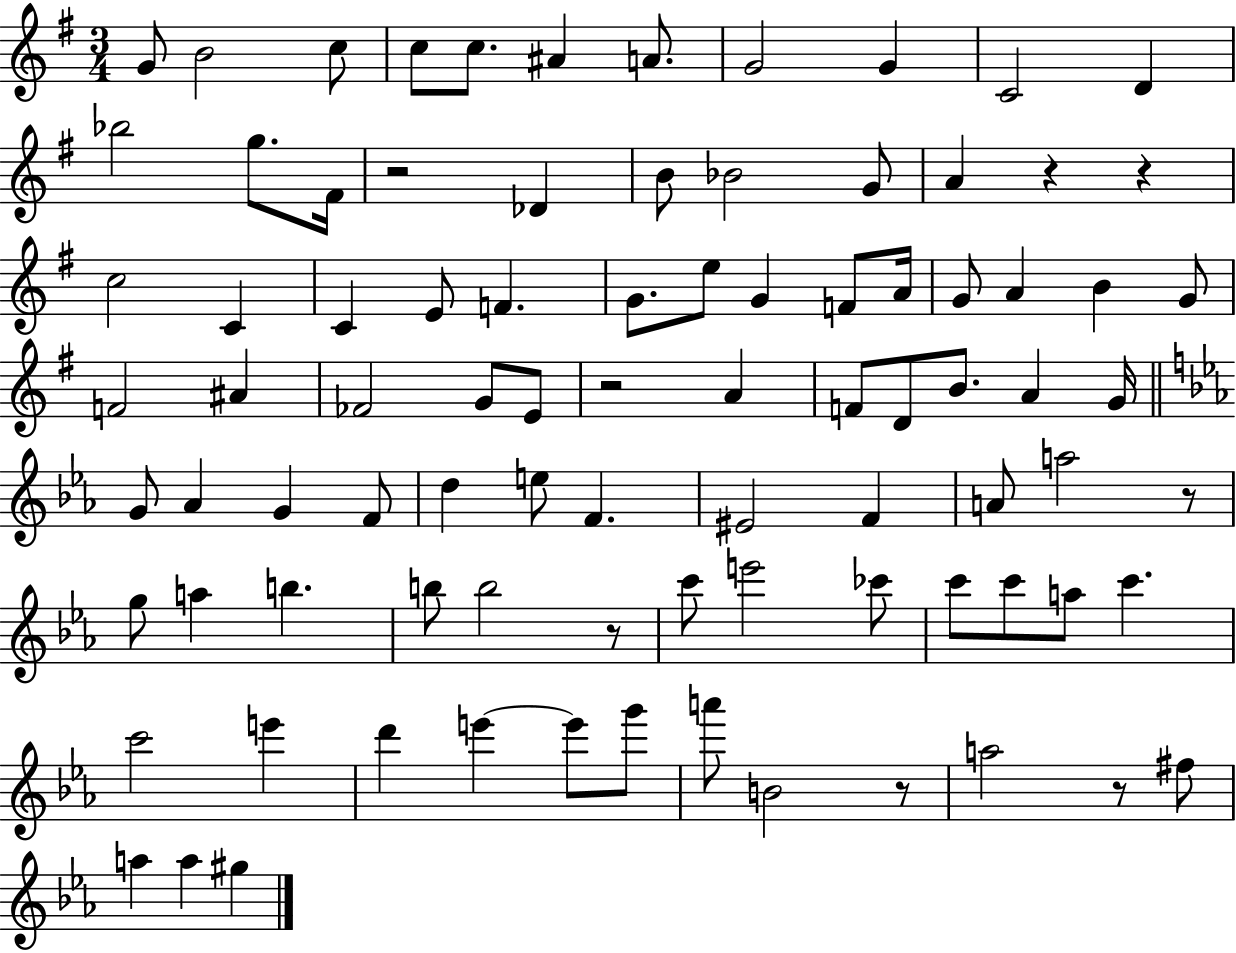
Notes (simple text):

G4/e B4/h C5/e C5/e C5/e. A#4/q A4/e. G4/h G4/q C4/h D4/q Bb5/h G5/e. F#4/s R/h Db4/q B4/e Bb4/h G4/e A4/q R/q R/q C5/h C4/q C4/q E4/e F4/q. G4/e. E5/e G4/q F4/e A4/s G4/e A4/q B4/q G4/e F4/h A#4/q Fb4/h G4/e E4/e R/h A4/q F4/e D4/e B4/e. A4/q G4/s G4/e Ab4/q G4/q F4/e D5/q E5/e F4/q. E#4/h F4/q A4/e A5/h R/e G5/e A5/q B5/q. B5/e B5/h R/e C6/e E6/h Cb6/e C6/e C6/e A5/e C6/q. C6/h E6/q D6/q E6/q E6/e G6/e A6/e B4/h R/e A5/h R/e F#5/e A5/q A5/q G#5/q